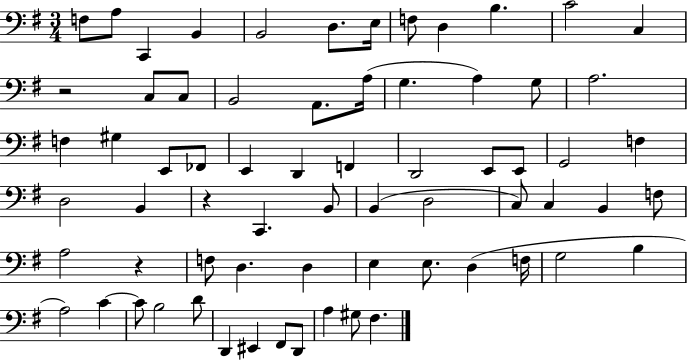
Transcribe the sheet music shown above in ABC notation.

X:1
T:
M:3/4
L:1/8
K:G clef=bass
=F, A, C,,2 B,,2 | B,,4 D,3/2 E,/2 | =F, D,2 B,3 | C4 C,2 |
z4 C, C, | B,,4 A,,3/2 (A,/2 | G,3 A,2) G, | A,6 |
=F,2 ^G,2 E,, _F,, | E,,2 D,,2 =F,,2 | D,,4 E,, E,, | G,,4 =F,2 |
D,4 B,,2 | z2 C,,3 B,, | (B,,2 D,4 | C,) C,2 B,,2 =F, |
A,4 z2 | =F, D,3 D,2 | E,2 E,3/2 (D,2 =F,/2 | G,4 B,2 |
A,4) C2- | C B,4 D | D,,2 ^E,,2 F,, D,, | A,2 ^G, F,3 |]